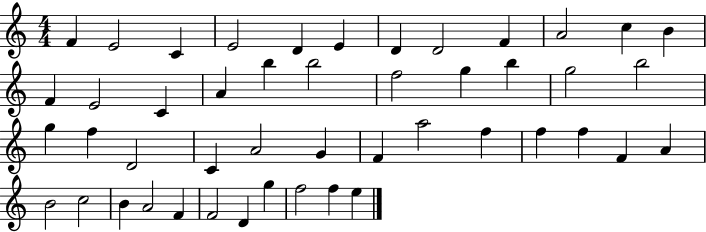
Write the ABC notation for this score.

X:1
T:
M:4/4
L:1/8
K:C
F2 E4 C2 | E4 D2 E2 | D2 D4 F2 | A4 c2 B2 |
F2 E4 C2 | A2 b2 b4 | f4 g2 b2 | g4 b4 |
g2 f2 D4 | C2 A4 G2 | F2 a4 f2 | f2 f2 F2 A2 |
B4 c4 | B2 A4 F2 | F4 D2 g2 | f4 f2 e2 |]